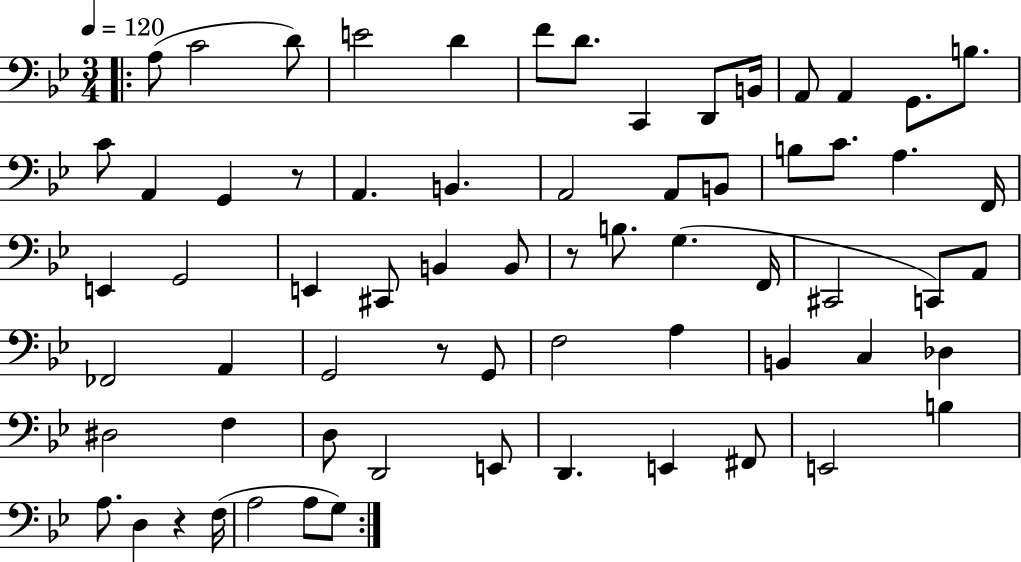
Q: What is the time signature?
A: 3/4